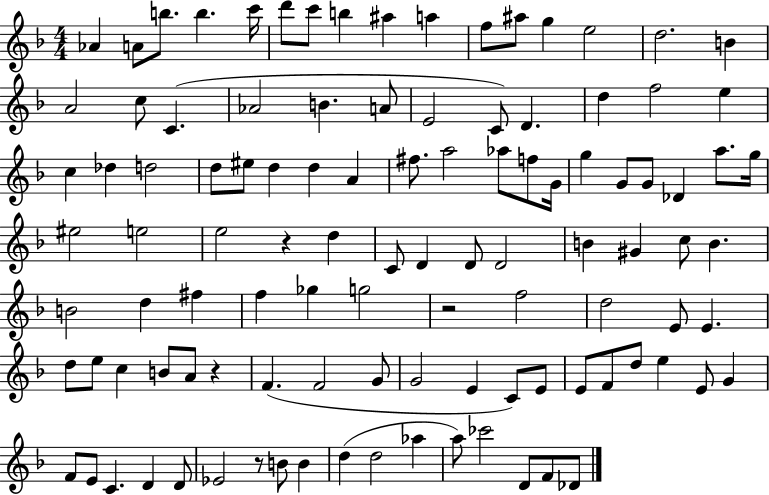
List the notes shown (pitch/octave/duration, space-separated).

Ab4/q A4/e B5/e. B5/q. C6/s D6/e C6/e B5/q A#5/q A5/q F5/e A#5/e G5/q E5/h D5/h. B4/q A4/h C5/e C4/q. Ab4/h B4/q. A4/e E4/h C4/e D4/q. D5/q F5/h E5/q C5/q Db5/q D5/h D5/e E#5/e D5/q D5/q A4/q F#5/e. A5/h Ab5/e F5/e G4/s G5/q G4/e G4/e Db4/q A5/e. G5/s E#5/h E5/h E5/h R/q D5/q C4/e D4/q D4/e D4/h B4/q G#4/q C5/e B4/q. B4/h D5/q F#5/q F5/q Gb5/q G5/h R/h F5/h D5/h E4/e E4/q. D5/e E5/e C5/q B4/e A4/e R/q F4/q. F4/h G4/e G4/h E4/q C4/e E4/e E4/e F4/e D5/e E5/q E4/e G4/q F4/e E4/e C4/q. D4/q D4/e Eb4/h R/e B4/e B4/q D5/q D5/h Ab5/q A5/e Cb6/h D4/e F4/e Db4/e